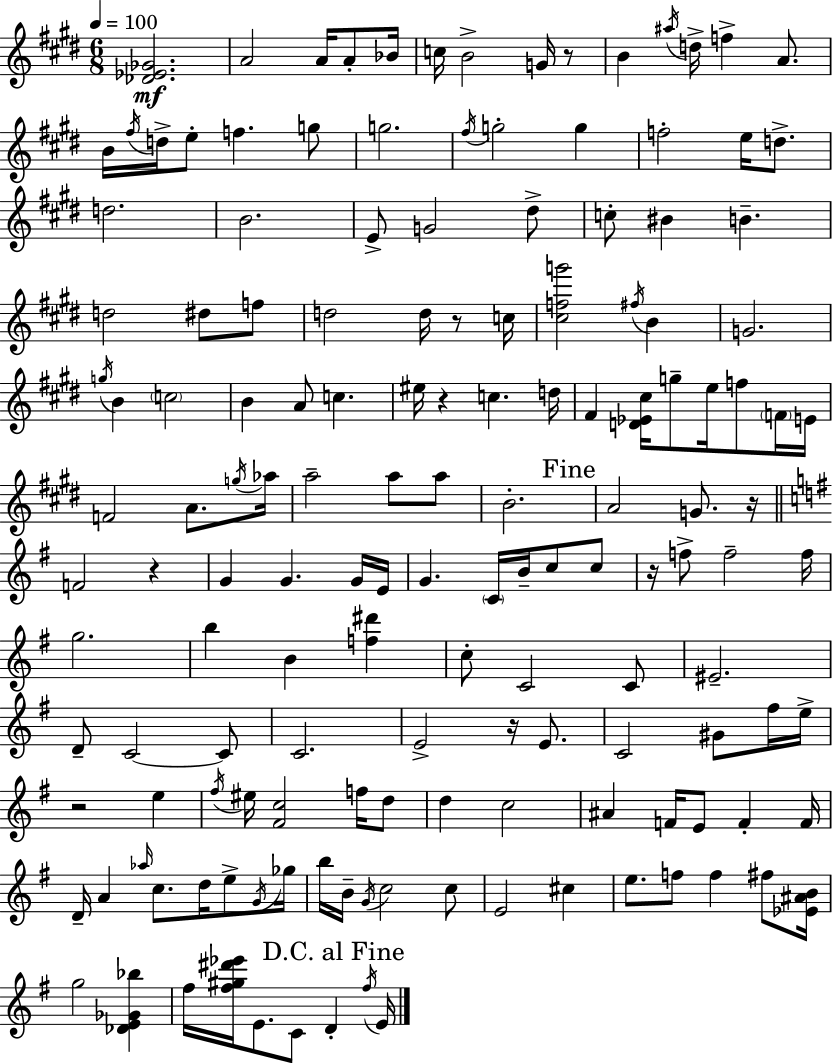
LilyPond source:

{
  \clef treble
  \numericTimeSignature
  \time 6/8
  \key e \major
  \tempo 4 = 100
  <des' ees' ges'>2.\mf | a'2 a'16 a'8-. bes'16 | c''16 b'2-> g'16 r8 | b'4 \acciaccatura { ais''16 } d''16-> f''4-> a'8. | \break b'16 \acciaccatura { fis''16 } d''16-> e''8-. f''4. g''8 | g''2. | \acciaccatura { fis''16 } g''2-. g''4 | f''2-. e''16 d''8.-> | \break d''2. | b'2. | e'8-> g'2 dis''8-> | c''8-. bis'4 b'4.-- | \break d''2 dis''8 f''8 | d''2 d''16 r8 c''16 | <cis'' f'' g'''>2 \acciaccatura { fis''16 } b'4 | g'2. | \break \acciaccatura { g''16 } b'4 \parenthesize c''2 | b'4 a'8 c''4. | eis''16 r4 c''4. d''16 | fis'4 <d' ees' cis''>16 g''8-- e''16 f''8 \parenthesize f'16 e'16 | \break f'2 a'8. \acciaccatura { g''16 } aes''16 | a''2-- a''8 a''8 | b'2.-. | \once \override Score.RehearsalMark.break-visibility = #begin-of-line-invisible \once \override Score.RehearsalMark.self-alignment-X = #RIGHT \mark "Fine" a'2 g'8. r16 | \break \bar "||" \break \key e \minor f'2 r4 | g'4 g'4. g'16 e'16 | g'4. \parenthesize c'16 b'16-- c''8 c''8 | r16 f''8-> f''2-- f''16 | \break g''2. | b''4 b'4 <f'' dis'''>4 | c''8-. c'2 c'8 | eis'2.-- | \break d'8-- c'2~ c'8 | c'2. | e'2-> r16 e'8. | c'2 gis'8 fis''16 e''16-> | \break r2 e''4 | \acciaccatura { fis''16 } eis''16 <fis' c''>2 f''16 d''8 | d''4 c''2 | ais'4 f'16 e'8 f'4-. f'16 | \break d'16-- a'4 \grace { aes''16 } c''8. d''16 e''8-> \acciaccatura { g'16 } ges''16 | b''16 b'16-- \acciaccatura { g'16 } c''2 c''8 | e'2 cis''4 | e''8. f''8 f''4 fis''8 <ees' ais' b'>16 | \break g''2 <des' e' ges' bes''>4 | fis''16 <fis'' gis'' dis''' ees'''>16 e'8. c'8 d'4-. \acciaccatura { fis''16 } e'16 | \once \override Score.RehearsalMark.break-visibility = #begin-of-line-invisible \once \override Score.RehearsalMark.self-alignment-X = #RIGHT \mark "D.C. al Fine" \bar "|."
}